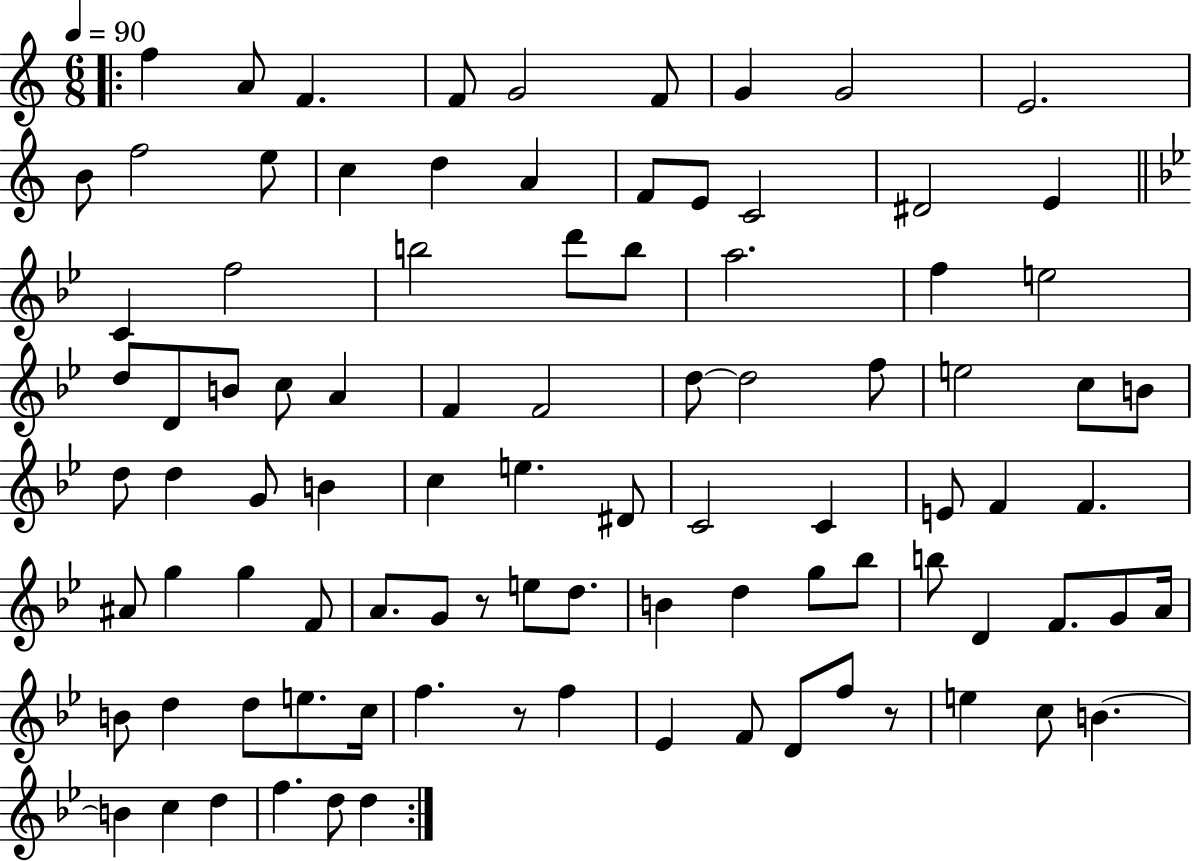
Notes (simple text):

F5/q A4/e F4/q. F4/e G4/h F4/e G4/q G4/h E4/h. B4/e F5/h E5/e C5/q D5/q A4/q F4/e E4/e C4/h D#4/h E4/q C4/q F5/h B5/h D6/e B5/e A5/h. F5/q E5/h D5/e D4/e B4/e C5/e A4/q F4/q F4/h D5/e D5/h F5/e E5/h C5/e B4/e D5/e D5/q G4/e B4/q C5/q E5/q. D#4/e C4/h C4/q E4/e F4/q F4/q. A#4/e G5/q G5/q F4/e A4/e. G4/e R/e E5/e D5/e. B4/q D5/q G5/e Bb5/e B5/e D4/q F4/e. G4/e A4/s B4/e D5/q D5/e E5/e. C5/s F5/q. R/e F5/q Eb4/q F4/e D4/e F5/e R/e E5/q C5/e B4/q. B4/q C5/q D5/q F5/q. D5/e D5/q